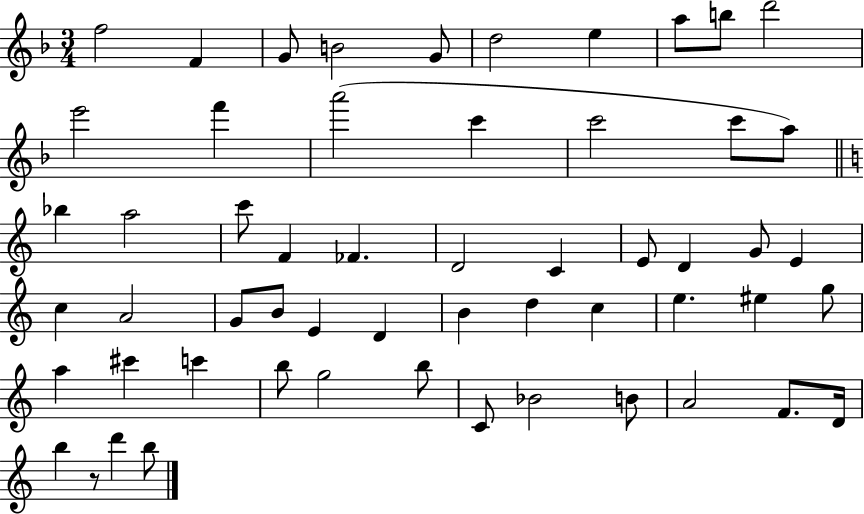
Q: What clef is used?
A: treble